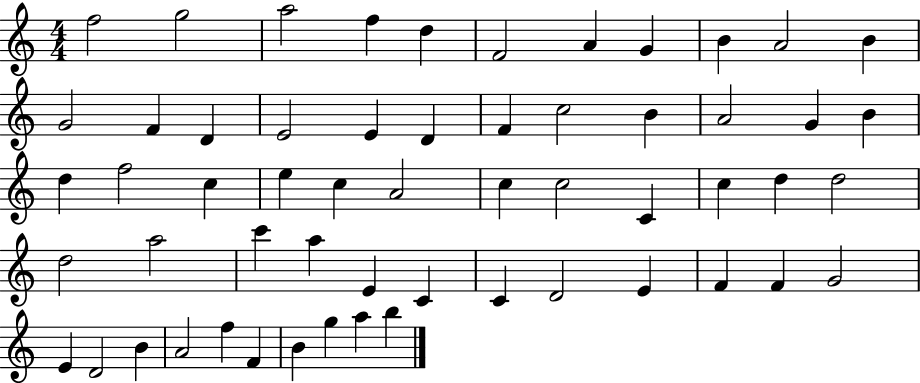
{
  \clef treble
  \numericTimeSignature
  \time 4/4
  \key c \major
  f''2 g''2 | a''2 f''4 d''4 | f'2 a'4 g'4 | b'4 a'2 b'4 | \break g'2 f'4 d'4 | e'2 e'4 d'4 | f'4 c''2 b'4 | a'2 g'4 b'4 | \break d''4 f''2 c''4 | e''4 c''4 a'2 | c''4 c''2 c'4 | c''4 d''4 d''2 | \break d''2 a''2 | c'''4 a''4 e'4 c'4 | c'4 d'2 e'4 | f'4 f'4 g'2 | \break e'4 d'2 b'4 | a'2 f''4 f'4 | b'4 g''4 a''4 b''4 | \bar "|."
}